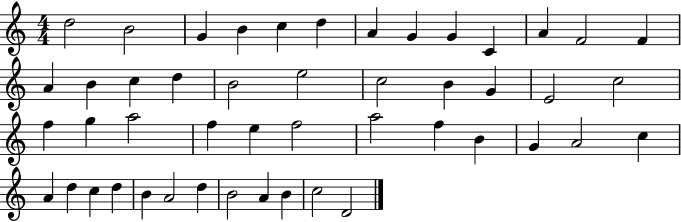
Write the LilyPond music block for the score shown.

{
  \clef treble
  \numericTimeSignature
  \time 4/4
  \key c \major
  d''2 b'2 | g'4 b'4 c''4 d''4 | a'4 g'4 g'4 c'4 | a'4 f'2 f'4 | \break a'4 b'4 c''4 d''4 | b'2 e''2 | c''2 b'4 g'4 | e'2 c''2 | \break f''4 g''4 a''2 | f''4 e''4 f''2 | a''2 f''4 b'4 | g'4 a'2 c''4 | \break a'4 d''4 c''4 d''4 | b'4 a'2 d''4 | b'2 a'4 b'4 | c''2 d'2 | \break \bar "|."
}